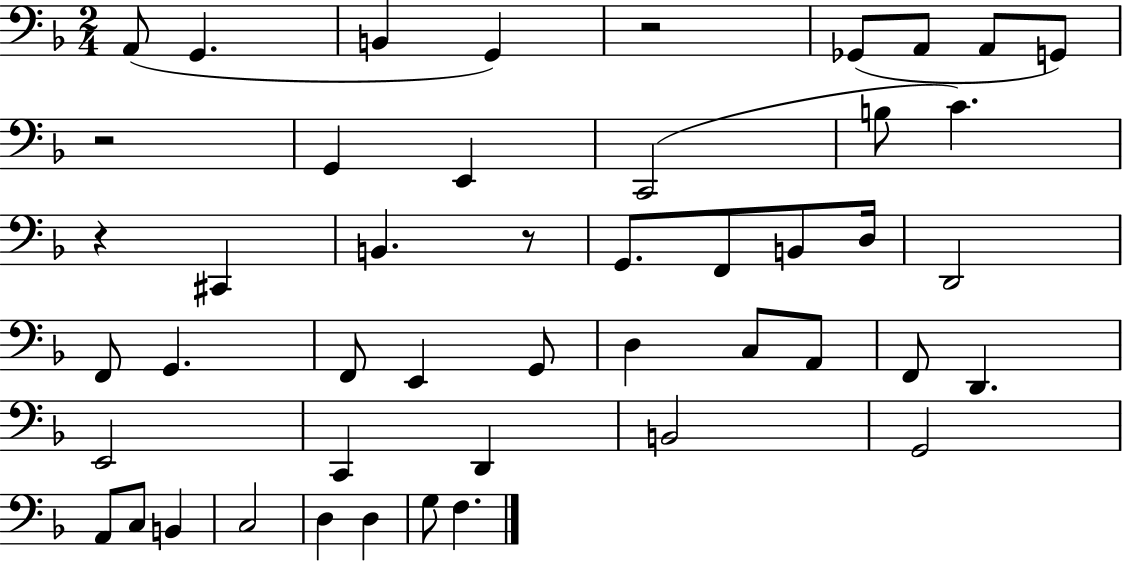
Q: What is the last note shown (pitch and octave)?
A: F3